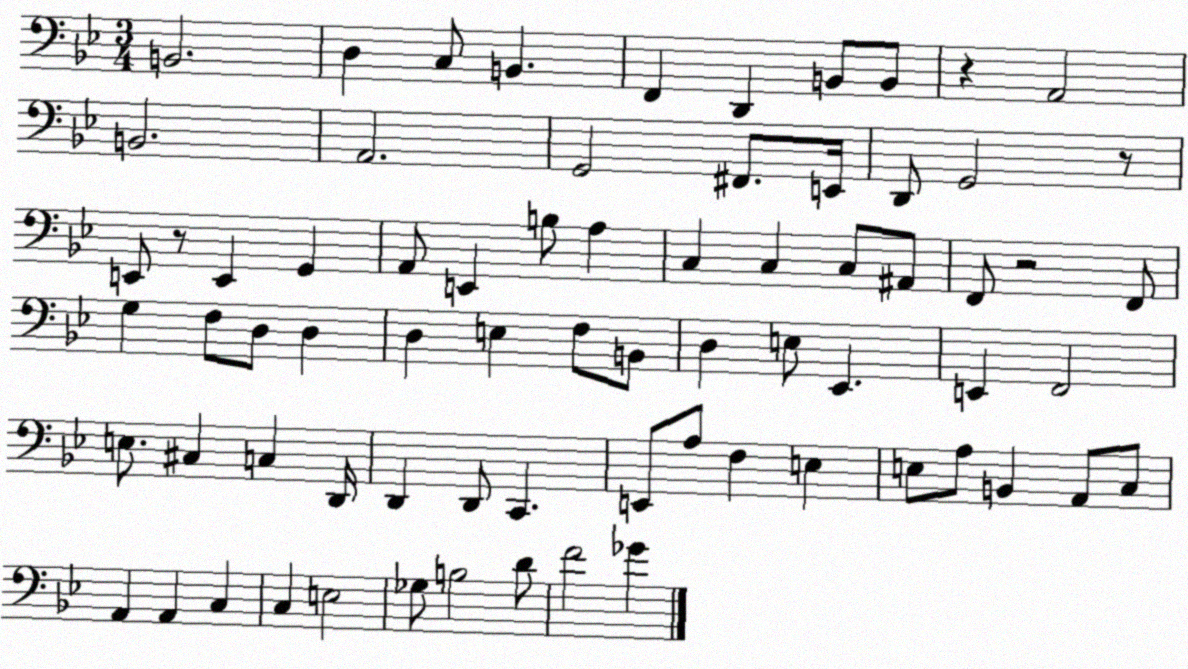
X:1
T:
M:3/4
L:1/8
K:Bb clef=bass
=B,,6 | D,2 C, =B,,3 | F,,2 D,,2 =B,, =B,, | z2 A,,4 |
=B,,6 | A,,6 | G,,4 ^F,,3/2 =E,,/2 | D,, G,,4 z |
=E,, z =E,,2 G,,2 | A,, =E,,2 =B, A,2 | C,2 C,2 C, ^A,, | F,, z4 F,, |
G,2 F, D, D,2 | D,2 =E,2 F, =B,, | D,2 =E, _E,,3 | =E,,2 F,,4 |
=E,3/2 ^C,2 =C,2 D,,/2 | D,,2 D,, C,,3 | =E,, A, F,2 =E,2 | =E, A, =B,,2 A,, C, |
A,,2 A,,2 C,2 | C,2 =E,4 | _G, =B,4 D | F4 _G2 |]